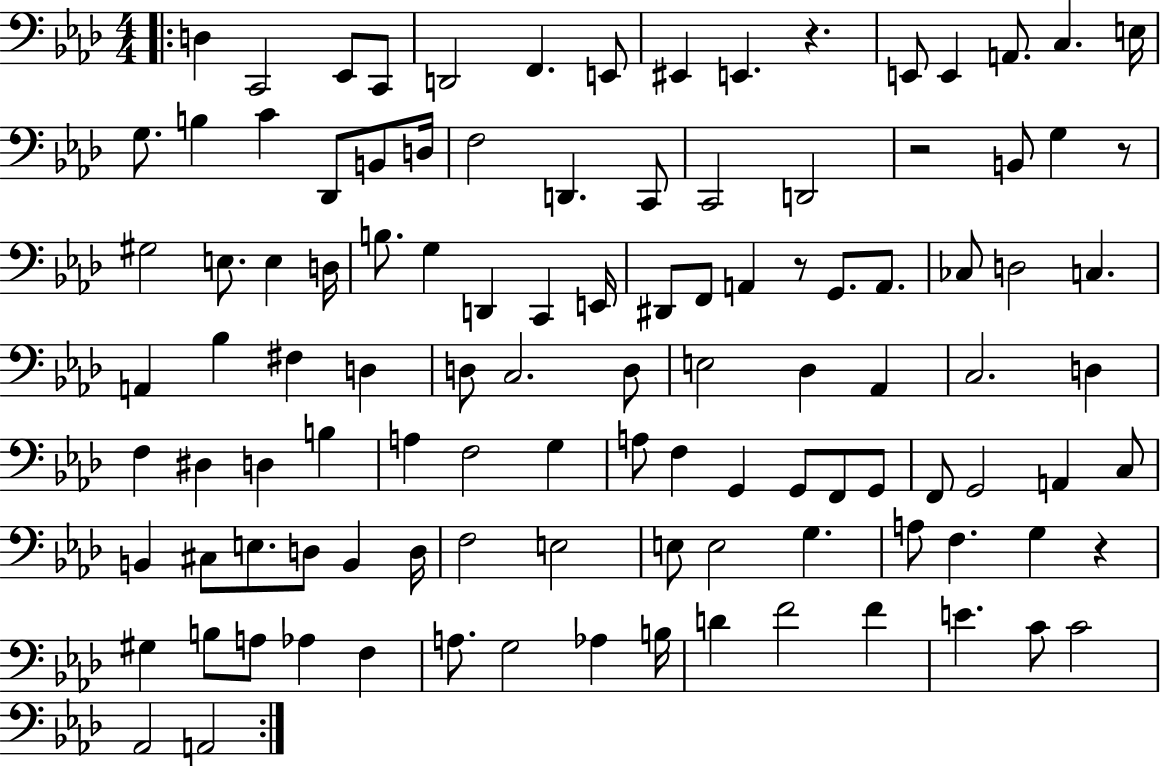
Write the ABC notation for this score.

X:1
T:
M:4/4
L:1/8
K:Ab clef=bass
|: =D,2 C,,4 E,, C,, | =D,,4 F,,3 =E,, | ^E,,2 =E,,3 z3 | =E,, =E,,2 =A,,3/2 C,3 =E,/2 |
G,3/2 =B,2 C2 D,, =B,, =D,/2 | F,4 =D,,3 C,, | C,,4 =D,,4 | z4 =B,, G,2 z |
^G,4 =E,3/2 =E,2 =D,/2 | =B,3/2 G,2 =D,,2 C,,2 =E,,/2 | ^D,, F,, =A,,2 z G,,3/2 =A,,3/2 | _C, =D,4 =C,3 |
=A,,2 B,2 ^F,2 =D,2 | =D, C,6 =D, | =E,4 D,2 A,,2 | C,6 =D,2 |
F,2 ^D,2 =D,2 =B,2 | =A,2 F,4 G,2 | =A, F,2 G,,2 G,, F,, G,, | F,, G,,4 =A,,2 C, |
=B,,2 ^C, =E,3/2 =D, =B,,2 =D,/2 | F,4 =E,4 | =E, =E,4 G,3 | =A, F,3 G,2 z2 |
^G,2 =B, =A, _A,2 F,2 | =A,3/2 G,4 _A,2 =B,/2 | =D2 F4 F2 | =E3 C C4 |
A,,4 =A,,4 :|